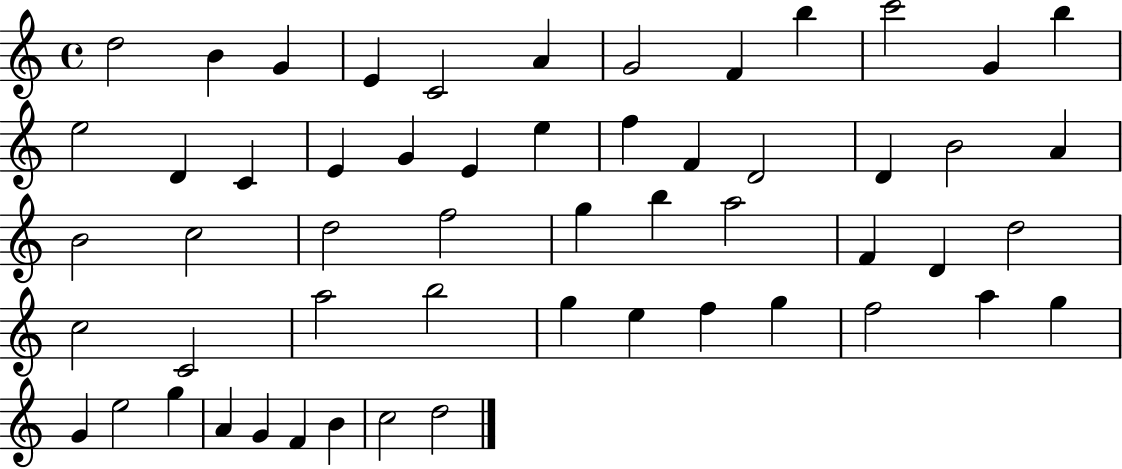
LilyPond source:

{
  \clef treble
  \time 4/4
  \defaultTimeSignature
  \key c \major
  d''2 b'4 g'4 | e'4 c'2 a'4 | g'2 f'4 b''4 | c'''2 g'4 b''4 | \break e''2 d'4 c'4 | e'4 g'4 e'4 e''4 | f''4 f'4 d'2 | d'4 b'2 a'4 | \break b'2 c''2 | d''2 f''2 | g''4 b''4 a''2 | f'4 d'4 d''2 | \break c''2 c'2 | a''2 b''2 | g''4 e''4 f''4 g''4 | f''2 a''4 g''4 | \break g'4 e''2 g''4 | a'4 g'4 f'4 b'4 | c''2 d''2 | \bar "|."
}